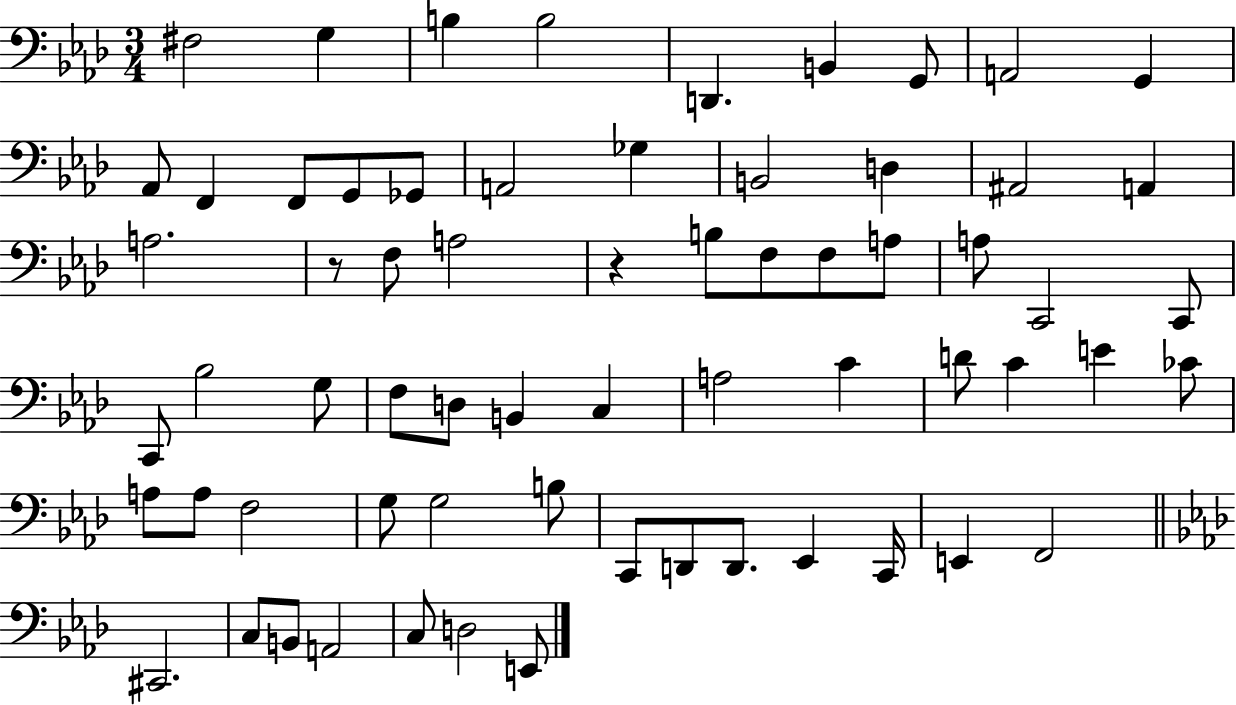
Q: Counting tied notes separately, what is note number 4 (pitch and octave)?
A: B3